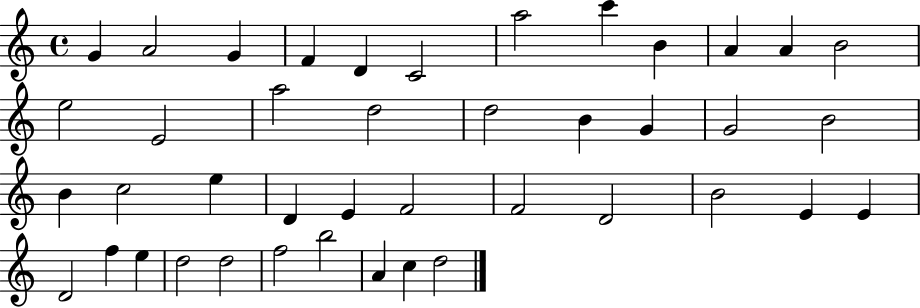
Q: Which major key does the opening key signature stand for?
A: C major